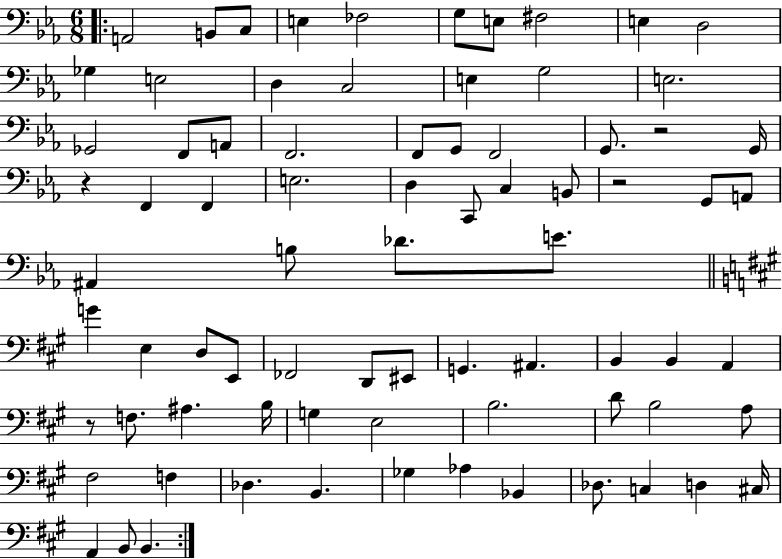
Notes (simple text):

A2/h B2/e C3/e E3/q Fb3/h G3/e E3/e F#3/h E3/q D3/h Gb3/q E3/h D3/q C3/h E3/q G3/h E3/h. Gb2/h F2/e A2/e F2/h. F2/e G2/e F2/h G2/e. R/h G2/s R/q F2/q F2/q E3/h. D3/q C2/e C3/q B2/e R/h G2/e A2/e A#2/q B3/e Db4/e. E4/e. G4/q E3/q D3/e E2/e Fb2/h D2/e E#2/e G2/q. A#2/q. B2/q B2/q A2/q R/e F3/e. A#3/q. B3/s G3/q E3/h B3/h. D4/e B3/h A3/e F#3/h F3/q Db3/q. B2/q. Gb3/q Ab3/q Bb2/q Db3/e. C3/q D3/q C#3/s A2/q B2/e B2/q.